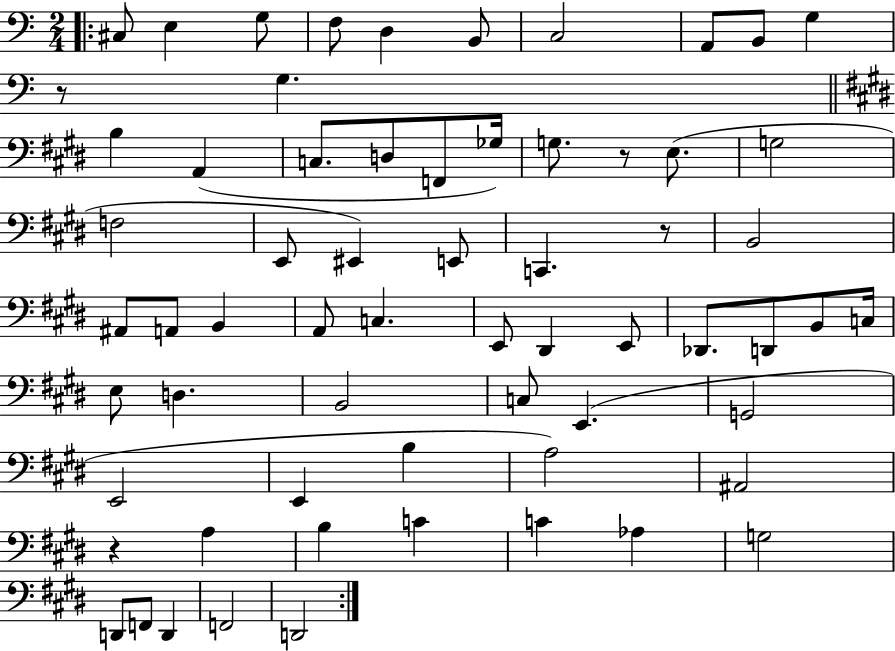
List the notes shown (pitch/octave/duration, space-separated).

C#3/e E3/q G3/e F3/e D3/q B2/e C3/h A2/e B2/e G3/q R/e G3/q. B3/q A2/q C3/e. D3/e F2/e Gb3/s G3/e. R/e E3/e. G3/h F3/h E2/e E#2/q E2/e C2/q. R/e B2/h A#2/e A2/e B2/q A2/e C3/q. E2/e D#2/q E2/e Db2/e. D2/e B2/e C3/s E3/e D3/q. B2/h C3/e E2/q. G2/h E2/h E2/q B3/q A3/h A#2/h R/q A3/q B3/q C4/q C4/q Ab3/q G3/h D2/e F2/e D2/q F2/h D2/h